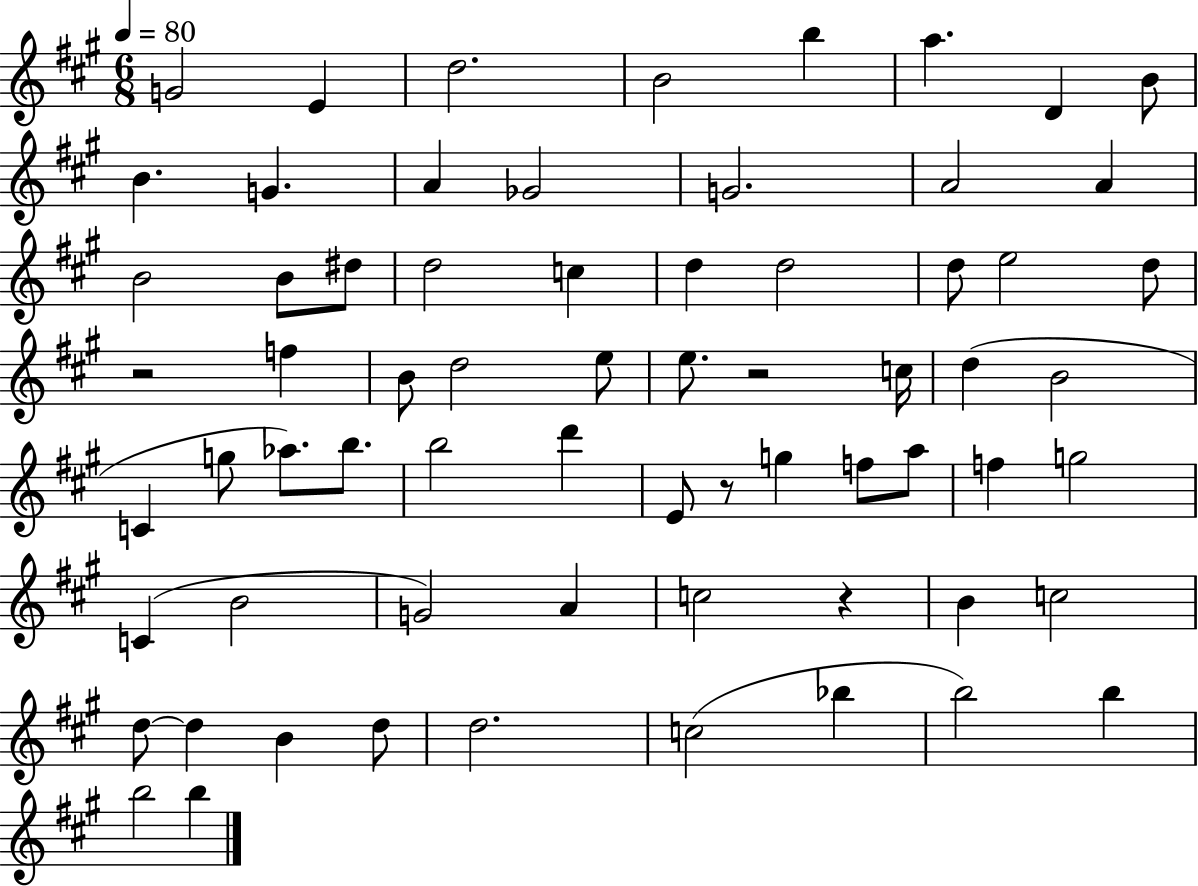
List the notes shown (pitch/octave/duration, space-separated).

G4/h E4/q D5/h. B4/h B5/q A5/q. D4/q B4/e B4/q. G4/q. A4/q Gb4/h G4/h. A4/h A4/q B4/h B4/e D#5/e D5/h C5/q D5/q D5/h D5/e E5/h D5/e R/h F5/q B4/e D5/h E5/e E5/e. R/h C5/s D5/q B4/h C4/q G5/e Ab5/e. B5/e. B5/h D6/q E4/e R/e G5/q F5/e A5/e F5/q G5/h C4/q B4/h G4/h A4/q C5/h R/q B4/q C5/h D5/e D5/q B4/q D5/e D5/h. C5/h Bb5/q B5/h B5/q B5/h B5/q